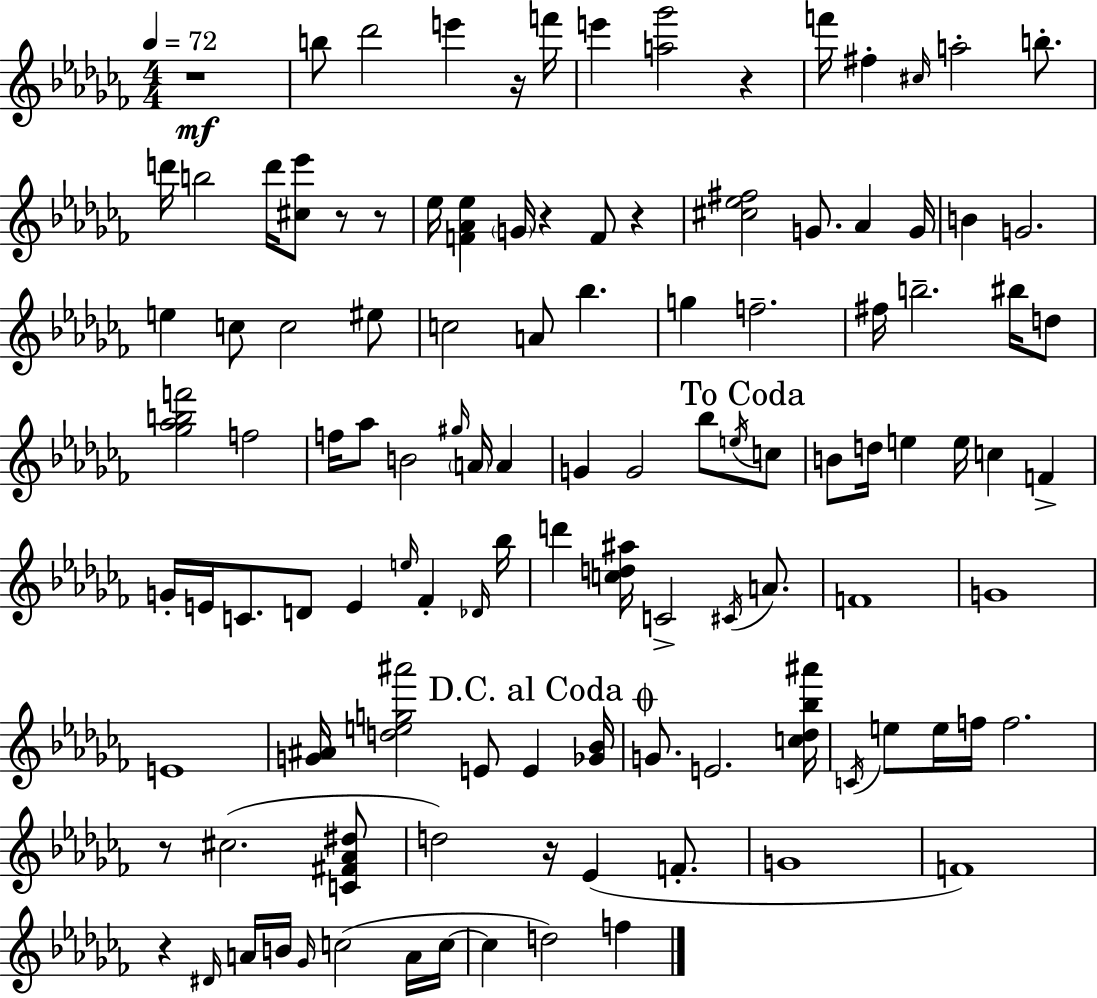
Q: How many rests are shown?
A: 10